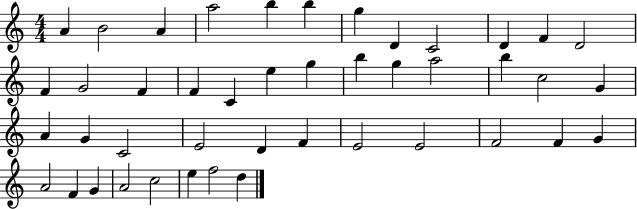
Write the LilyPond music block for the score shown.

{
  \clef treble
  \numericTimeSignature
  \time 4/4
  \key c \major
  a'4 b'2 a'4 | a''2 b''4 b''4 | g''4 d'4 c'2 | d'4 f'4 d'2 | \break f'4 g'2 f'4 | f'4 c'4 e''4 g''4 | b''4 g''4 a''2 | b''4 c''2 g'4 | \break a'4 g'4 c'2 | e'2 d'4 f'4 | e'2 e'2 | f'2 f'4 g'4 | \break a'2 f'4 g'4 | a'2 c''2 | e''4 f''2 d''4 | \bar "|."
}